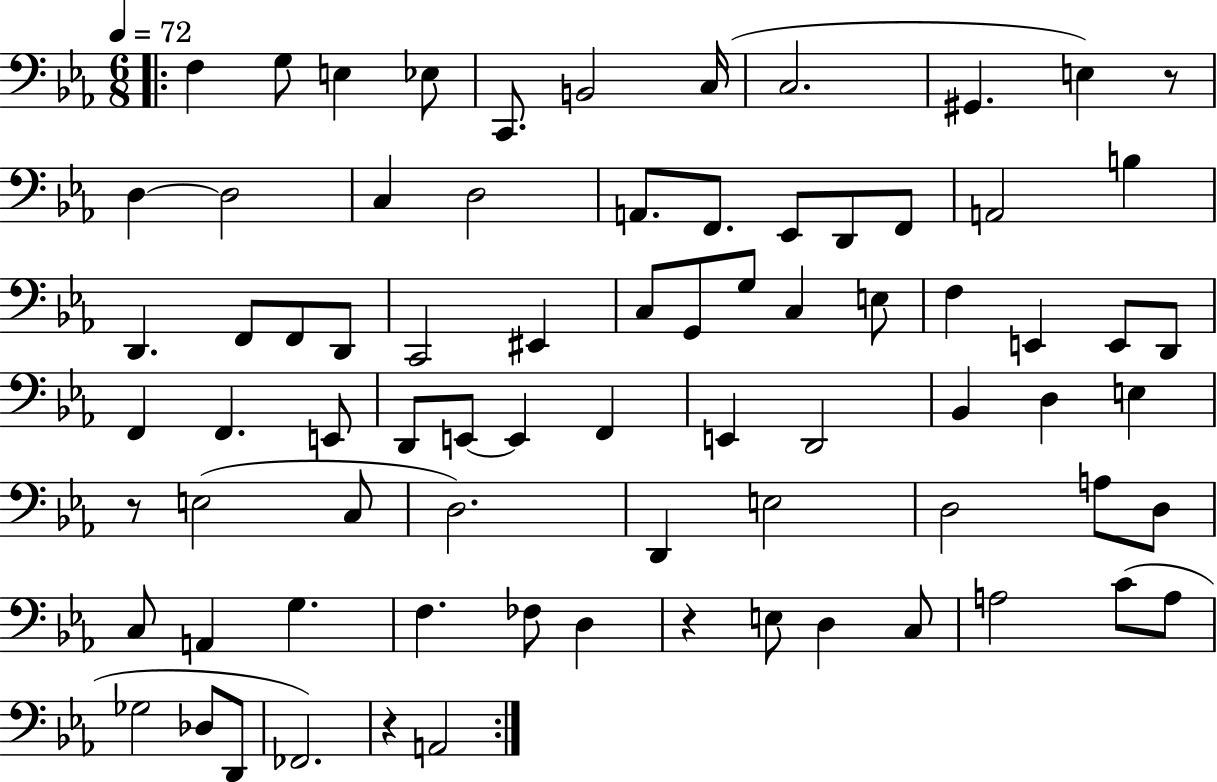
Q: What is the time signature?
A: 6/8